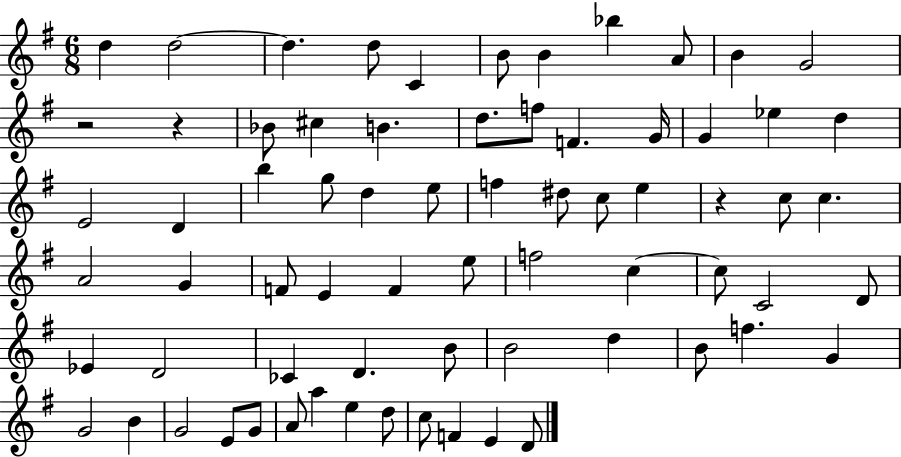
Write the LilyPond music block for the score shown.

{
  \clef treble
  \numericTimeSignature
  \time 6/8
  \key g \major
  d''4 d''2~ | d''4. d''8 c'4 | b'8 b'4 bes''4 a'8 | b'4 g'2 | \break r2 r4 | bes'8 cis''4 b'4. | d''8. f''8 f'4. g'16 | g'4 ees''4 d''4 | \break e'2 d'4 | b''4 g''8 d''4 e''8 | f''4 dis''8 c''8 e''4 | r4 c''8 c''4. | \break a'2 g'4 | f'8 e'4 f'4 e''8 | f''2 c''4~ | c''8 c'2 d'8 | \break ees'4 d'2 | ces'4 d'4. b'8 | b'2 d''4 | b'8 f''4. g'4 | \break g'2 b'4 | g'2 e'8 g'8 | a'8 a''4 e''4 d''8 | c''8 f'4 e'4 d'8 | \break \bar "|."
}